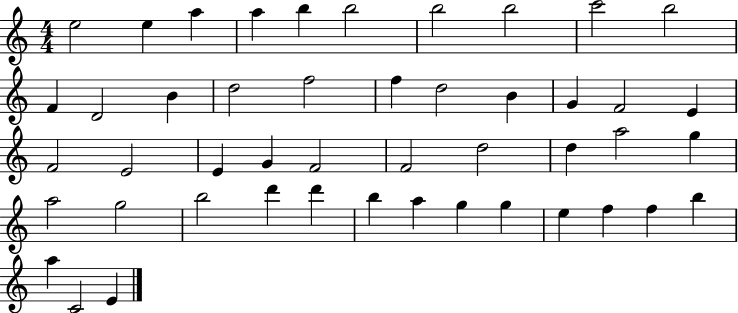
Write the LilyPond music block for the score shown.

{
  \clef treble
  \numericTimeSignature
  \time 4/4
  \key c \major
  e''2 e''4 a''4 | a''4 b''4 b''2 | b''2 b''2 | c'''2 b''2 | \break f'4 d'2 b'4 | d''2 f''2 | f''4 d''2 b'4 | g'4 f'2 e'4 | \break f'2 e'2 | e'4 g'4 f'2 | f'2 d''2 | d''4 a''2 g''4 | \break a''2 g''2 | b''2 d'''4 d'''4 | b''4 a''4 g''4 g''4 | e''4 f''4 f''4 b''4 | \break a''4 c'2 e'4 | \bar "|."
}